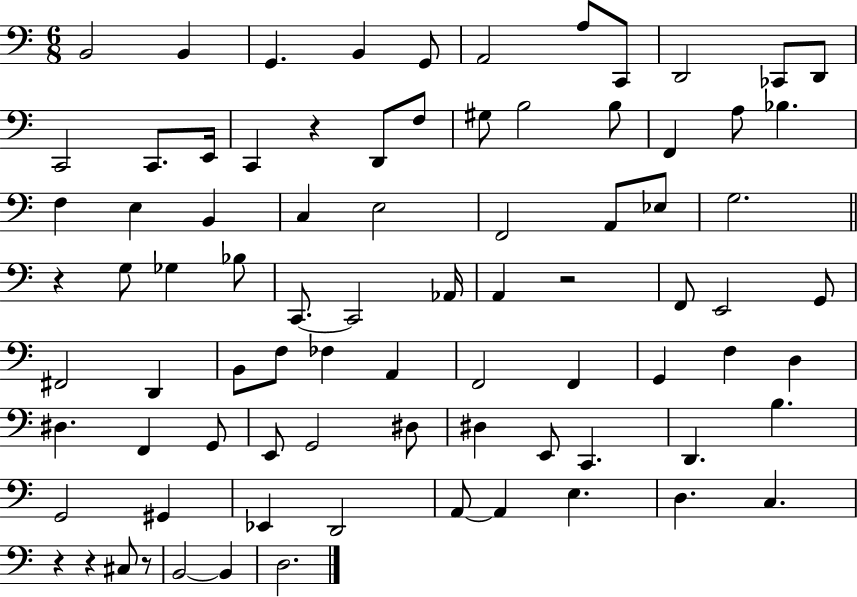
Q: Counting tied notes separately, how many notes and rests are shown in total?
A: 83